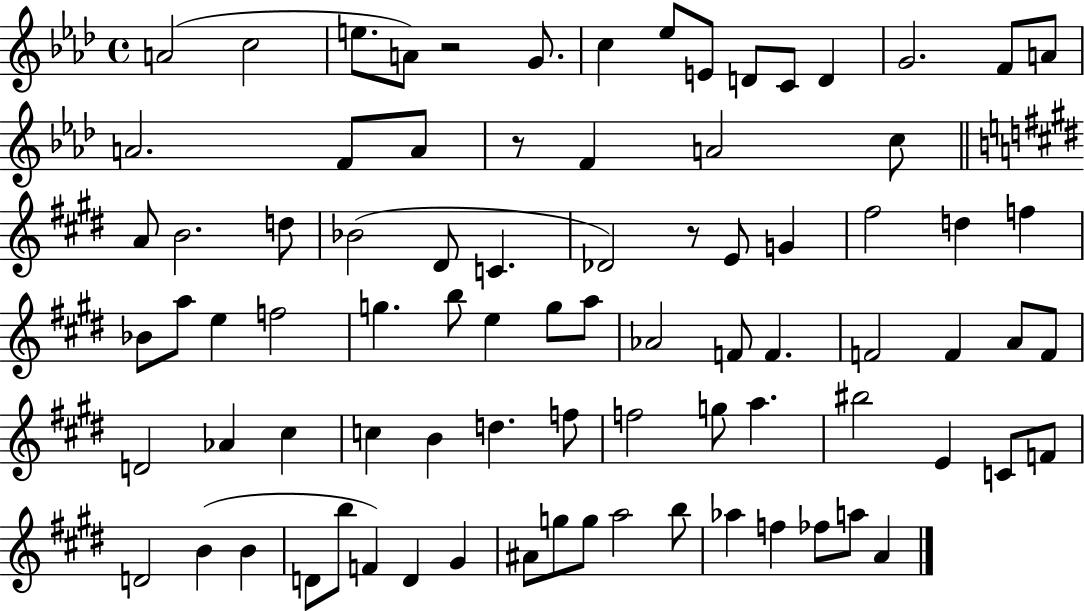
{
  \clef treble
  \time 4/4
  \defaultTimeSignature
  \key aes \major
  a'2( c''2 | e''8. a'8) r2 g'8. | c''4 ees''8 e'8 d'8 c'8 d'4 | g'2. f'8 a'8 | \break a'2. f'8 a'8 | r8 f'4 a'2 c''8 | \bar "||" \break \key e \major a'8 b'2. d''8 | bes'2( dis'8 c'4. | des'2) r8 e'8 g'4 | fis''2 d''4 f''4 | \break bes'8 a''8 e''4 f''2 | g''4. b''8 e''4 g''8 a''8 | aes'2 f'8 f'4. | f'2 f'4 a'8 f'8 | \break d'2 aes'4 cis''4 | c''4 b'4 d''4. f''8 | f''2 g''8 a''4. | bis''2 e'4 c'8 f'8 | \break d'2 b'4( b'4 | d'8 b''8 f'4) d'4 gis'4 | ais'8 g''8 g''8 a''2 b''8 | aes''4 f''4 fes''8 a''8 a'4 | \break \bar "|."
}